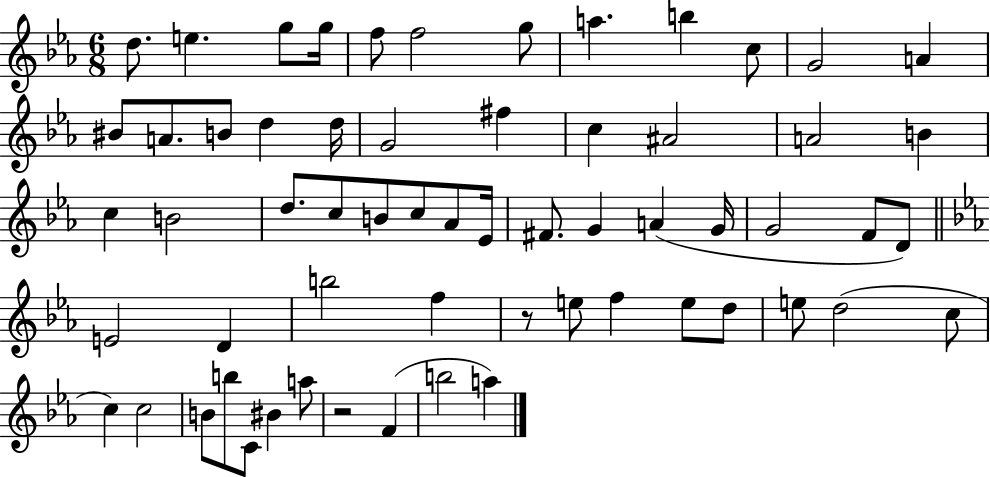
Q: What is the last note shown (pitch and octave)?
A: A5